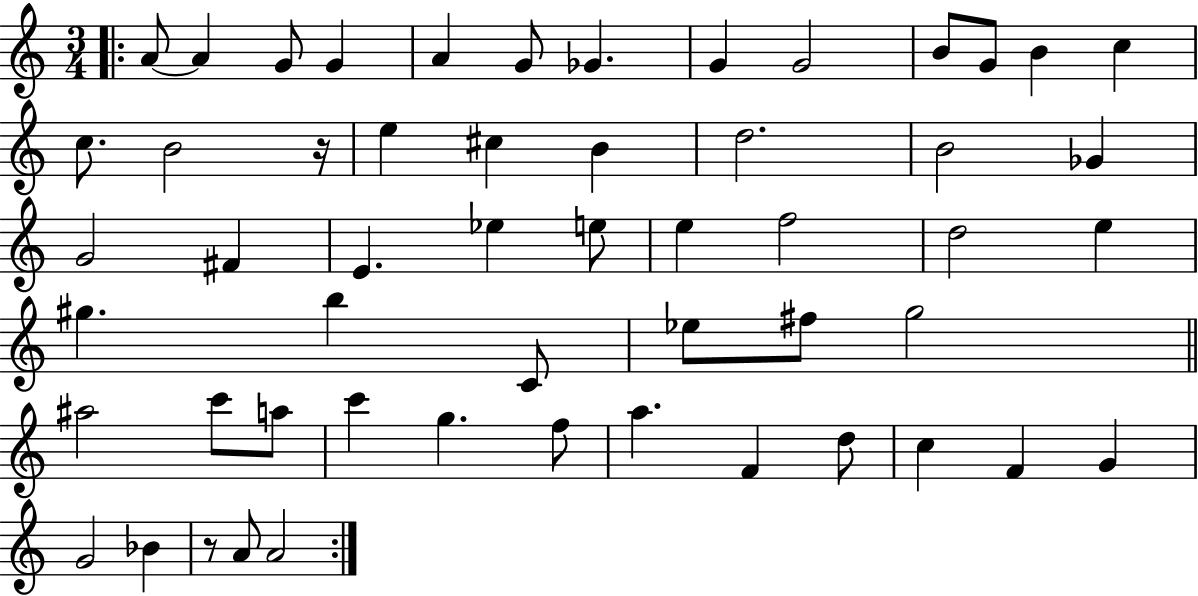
{
  \clef treble
  \numericTimeSignature
  \time 3/4
  \key c \major
  \repeat volta 2 { \bar ".|:" a'8~ a'4 g'8 g'4 | a'4 g'8 ges'4. | g'4 g'2 | b'8 g'8 b'4 c''4 | \break c''8. b'2 r16 | e''4 cis''4 b'4 | d''2. | b'2 ges'4 | \break g'2 fis'4 | e'4. ees''4 e''8 | e''4 f''2 | d''2 e''4 | \break gis''4. b''4 c'8 | ees''8 fis''8 g''2 | \bar "||" \break \key c \major ais''2 c'''8 a''8 | c'''4 g''4. f''8 | a''4. f'4 d''8 | c''4 f'4 g'4 | \break g'2 bes'4 | r8 a'8 a'2 | }
}